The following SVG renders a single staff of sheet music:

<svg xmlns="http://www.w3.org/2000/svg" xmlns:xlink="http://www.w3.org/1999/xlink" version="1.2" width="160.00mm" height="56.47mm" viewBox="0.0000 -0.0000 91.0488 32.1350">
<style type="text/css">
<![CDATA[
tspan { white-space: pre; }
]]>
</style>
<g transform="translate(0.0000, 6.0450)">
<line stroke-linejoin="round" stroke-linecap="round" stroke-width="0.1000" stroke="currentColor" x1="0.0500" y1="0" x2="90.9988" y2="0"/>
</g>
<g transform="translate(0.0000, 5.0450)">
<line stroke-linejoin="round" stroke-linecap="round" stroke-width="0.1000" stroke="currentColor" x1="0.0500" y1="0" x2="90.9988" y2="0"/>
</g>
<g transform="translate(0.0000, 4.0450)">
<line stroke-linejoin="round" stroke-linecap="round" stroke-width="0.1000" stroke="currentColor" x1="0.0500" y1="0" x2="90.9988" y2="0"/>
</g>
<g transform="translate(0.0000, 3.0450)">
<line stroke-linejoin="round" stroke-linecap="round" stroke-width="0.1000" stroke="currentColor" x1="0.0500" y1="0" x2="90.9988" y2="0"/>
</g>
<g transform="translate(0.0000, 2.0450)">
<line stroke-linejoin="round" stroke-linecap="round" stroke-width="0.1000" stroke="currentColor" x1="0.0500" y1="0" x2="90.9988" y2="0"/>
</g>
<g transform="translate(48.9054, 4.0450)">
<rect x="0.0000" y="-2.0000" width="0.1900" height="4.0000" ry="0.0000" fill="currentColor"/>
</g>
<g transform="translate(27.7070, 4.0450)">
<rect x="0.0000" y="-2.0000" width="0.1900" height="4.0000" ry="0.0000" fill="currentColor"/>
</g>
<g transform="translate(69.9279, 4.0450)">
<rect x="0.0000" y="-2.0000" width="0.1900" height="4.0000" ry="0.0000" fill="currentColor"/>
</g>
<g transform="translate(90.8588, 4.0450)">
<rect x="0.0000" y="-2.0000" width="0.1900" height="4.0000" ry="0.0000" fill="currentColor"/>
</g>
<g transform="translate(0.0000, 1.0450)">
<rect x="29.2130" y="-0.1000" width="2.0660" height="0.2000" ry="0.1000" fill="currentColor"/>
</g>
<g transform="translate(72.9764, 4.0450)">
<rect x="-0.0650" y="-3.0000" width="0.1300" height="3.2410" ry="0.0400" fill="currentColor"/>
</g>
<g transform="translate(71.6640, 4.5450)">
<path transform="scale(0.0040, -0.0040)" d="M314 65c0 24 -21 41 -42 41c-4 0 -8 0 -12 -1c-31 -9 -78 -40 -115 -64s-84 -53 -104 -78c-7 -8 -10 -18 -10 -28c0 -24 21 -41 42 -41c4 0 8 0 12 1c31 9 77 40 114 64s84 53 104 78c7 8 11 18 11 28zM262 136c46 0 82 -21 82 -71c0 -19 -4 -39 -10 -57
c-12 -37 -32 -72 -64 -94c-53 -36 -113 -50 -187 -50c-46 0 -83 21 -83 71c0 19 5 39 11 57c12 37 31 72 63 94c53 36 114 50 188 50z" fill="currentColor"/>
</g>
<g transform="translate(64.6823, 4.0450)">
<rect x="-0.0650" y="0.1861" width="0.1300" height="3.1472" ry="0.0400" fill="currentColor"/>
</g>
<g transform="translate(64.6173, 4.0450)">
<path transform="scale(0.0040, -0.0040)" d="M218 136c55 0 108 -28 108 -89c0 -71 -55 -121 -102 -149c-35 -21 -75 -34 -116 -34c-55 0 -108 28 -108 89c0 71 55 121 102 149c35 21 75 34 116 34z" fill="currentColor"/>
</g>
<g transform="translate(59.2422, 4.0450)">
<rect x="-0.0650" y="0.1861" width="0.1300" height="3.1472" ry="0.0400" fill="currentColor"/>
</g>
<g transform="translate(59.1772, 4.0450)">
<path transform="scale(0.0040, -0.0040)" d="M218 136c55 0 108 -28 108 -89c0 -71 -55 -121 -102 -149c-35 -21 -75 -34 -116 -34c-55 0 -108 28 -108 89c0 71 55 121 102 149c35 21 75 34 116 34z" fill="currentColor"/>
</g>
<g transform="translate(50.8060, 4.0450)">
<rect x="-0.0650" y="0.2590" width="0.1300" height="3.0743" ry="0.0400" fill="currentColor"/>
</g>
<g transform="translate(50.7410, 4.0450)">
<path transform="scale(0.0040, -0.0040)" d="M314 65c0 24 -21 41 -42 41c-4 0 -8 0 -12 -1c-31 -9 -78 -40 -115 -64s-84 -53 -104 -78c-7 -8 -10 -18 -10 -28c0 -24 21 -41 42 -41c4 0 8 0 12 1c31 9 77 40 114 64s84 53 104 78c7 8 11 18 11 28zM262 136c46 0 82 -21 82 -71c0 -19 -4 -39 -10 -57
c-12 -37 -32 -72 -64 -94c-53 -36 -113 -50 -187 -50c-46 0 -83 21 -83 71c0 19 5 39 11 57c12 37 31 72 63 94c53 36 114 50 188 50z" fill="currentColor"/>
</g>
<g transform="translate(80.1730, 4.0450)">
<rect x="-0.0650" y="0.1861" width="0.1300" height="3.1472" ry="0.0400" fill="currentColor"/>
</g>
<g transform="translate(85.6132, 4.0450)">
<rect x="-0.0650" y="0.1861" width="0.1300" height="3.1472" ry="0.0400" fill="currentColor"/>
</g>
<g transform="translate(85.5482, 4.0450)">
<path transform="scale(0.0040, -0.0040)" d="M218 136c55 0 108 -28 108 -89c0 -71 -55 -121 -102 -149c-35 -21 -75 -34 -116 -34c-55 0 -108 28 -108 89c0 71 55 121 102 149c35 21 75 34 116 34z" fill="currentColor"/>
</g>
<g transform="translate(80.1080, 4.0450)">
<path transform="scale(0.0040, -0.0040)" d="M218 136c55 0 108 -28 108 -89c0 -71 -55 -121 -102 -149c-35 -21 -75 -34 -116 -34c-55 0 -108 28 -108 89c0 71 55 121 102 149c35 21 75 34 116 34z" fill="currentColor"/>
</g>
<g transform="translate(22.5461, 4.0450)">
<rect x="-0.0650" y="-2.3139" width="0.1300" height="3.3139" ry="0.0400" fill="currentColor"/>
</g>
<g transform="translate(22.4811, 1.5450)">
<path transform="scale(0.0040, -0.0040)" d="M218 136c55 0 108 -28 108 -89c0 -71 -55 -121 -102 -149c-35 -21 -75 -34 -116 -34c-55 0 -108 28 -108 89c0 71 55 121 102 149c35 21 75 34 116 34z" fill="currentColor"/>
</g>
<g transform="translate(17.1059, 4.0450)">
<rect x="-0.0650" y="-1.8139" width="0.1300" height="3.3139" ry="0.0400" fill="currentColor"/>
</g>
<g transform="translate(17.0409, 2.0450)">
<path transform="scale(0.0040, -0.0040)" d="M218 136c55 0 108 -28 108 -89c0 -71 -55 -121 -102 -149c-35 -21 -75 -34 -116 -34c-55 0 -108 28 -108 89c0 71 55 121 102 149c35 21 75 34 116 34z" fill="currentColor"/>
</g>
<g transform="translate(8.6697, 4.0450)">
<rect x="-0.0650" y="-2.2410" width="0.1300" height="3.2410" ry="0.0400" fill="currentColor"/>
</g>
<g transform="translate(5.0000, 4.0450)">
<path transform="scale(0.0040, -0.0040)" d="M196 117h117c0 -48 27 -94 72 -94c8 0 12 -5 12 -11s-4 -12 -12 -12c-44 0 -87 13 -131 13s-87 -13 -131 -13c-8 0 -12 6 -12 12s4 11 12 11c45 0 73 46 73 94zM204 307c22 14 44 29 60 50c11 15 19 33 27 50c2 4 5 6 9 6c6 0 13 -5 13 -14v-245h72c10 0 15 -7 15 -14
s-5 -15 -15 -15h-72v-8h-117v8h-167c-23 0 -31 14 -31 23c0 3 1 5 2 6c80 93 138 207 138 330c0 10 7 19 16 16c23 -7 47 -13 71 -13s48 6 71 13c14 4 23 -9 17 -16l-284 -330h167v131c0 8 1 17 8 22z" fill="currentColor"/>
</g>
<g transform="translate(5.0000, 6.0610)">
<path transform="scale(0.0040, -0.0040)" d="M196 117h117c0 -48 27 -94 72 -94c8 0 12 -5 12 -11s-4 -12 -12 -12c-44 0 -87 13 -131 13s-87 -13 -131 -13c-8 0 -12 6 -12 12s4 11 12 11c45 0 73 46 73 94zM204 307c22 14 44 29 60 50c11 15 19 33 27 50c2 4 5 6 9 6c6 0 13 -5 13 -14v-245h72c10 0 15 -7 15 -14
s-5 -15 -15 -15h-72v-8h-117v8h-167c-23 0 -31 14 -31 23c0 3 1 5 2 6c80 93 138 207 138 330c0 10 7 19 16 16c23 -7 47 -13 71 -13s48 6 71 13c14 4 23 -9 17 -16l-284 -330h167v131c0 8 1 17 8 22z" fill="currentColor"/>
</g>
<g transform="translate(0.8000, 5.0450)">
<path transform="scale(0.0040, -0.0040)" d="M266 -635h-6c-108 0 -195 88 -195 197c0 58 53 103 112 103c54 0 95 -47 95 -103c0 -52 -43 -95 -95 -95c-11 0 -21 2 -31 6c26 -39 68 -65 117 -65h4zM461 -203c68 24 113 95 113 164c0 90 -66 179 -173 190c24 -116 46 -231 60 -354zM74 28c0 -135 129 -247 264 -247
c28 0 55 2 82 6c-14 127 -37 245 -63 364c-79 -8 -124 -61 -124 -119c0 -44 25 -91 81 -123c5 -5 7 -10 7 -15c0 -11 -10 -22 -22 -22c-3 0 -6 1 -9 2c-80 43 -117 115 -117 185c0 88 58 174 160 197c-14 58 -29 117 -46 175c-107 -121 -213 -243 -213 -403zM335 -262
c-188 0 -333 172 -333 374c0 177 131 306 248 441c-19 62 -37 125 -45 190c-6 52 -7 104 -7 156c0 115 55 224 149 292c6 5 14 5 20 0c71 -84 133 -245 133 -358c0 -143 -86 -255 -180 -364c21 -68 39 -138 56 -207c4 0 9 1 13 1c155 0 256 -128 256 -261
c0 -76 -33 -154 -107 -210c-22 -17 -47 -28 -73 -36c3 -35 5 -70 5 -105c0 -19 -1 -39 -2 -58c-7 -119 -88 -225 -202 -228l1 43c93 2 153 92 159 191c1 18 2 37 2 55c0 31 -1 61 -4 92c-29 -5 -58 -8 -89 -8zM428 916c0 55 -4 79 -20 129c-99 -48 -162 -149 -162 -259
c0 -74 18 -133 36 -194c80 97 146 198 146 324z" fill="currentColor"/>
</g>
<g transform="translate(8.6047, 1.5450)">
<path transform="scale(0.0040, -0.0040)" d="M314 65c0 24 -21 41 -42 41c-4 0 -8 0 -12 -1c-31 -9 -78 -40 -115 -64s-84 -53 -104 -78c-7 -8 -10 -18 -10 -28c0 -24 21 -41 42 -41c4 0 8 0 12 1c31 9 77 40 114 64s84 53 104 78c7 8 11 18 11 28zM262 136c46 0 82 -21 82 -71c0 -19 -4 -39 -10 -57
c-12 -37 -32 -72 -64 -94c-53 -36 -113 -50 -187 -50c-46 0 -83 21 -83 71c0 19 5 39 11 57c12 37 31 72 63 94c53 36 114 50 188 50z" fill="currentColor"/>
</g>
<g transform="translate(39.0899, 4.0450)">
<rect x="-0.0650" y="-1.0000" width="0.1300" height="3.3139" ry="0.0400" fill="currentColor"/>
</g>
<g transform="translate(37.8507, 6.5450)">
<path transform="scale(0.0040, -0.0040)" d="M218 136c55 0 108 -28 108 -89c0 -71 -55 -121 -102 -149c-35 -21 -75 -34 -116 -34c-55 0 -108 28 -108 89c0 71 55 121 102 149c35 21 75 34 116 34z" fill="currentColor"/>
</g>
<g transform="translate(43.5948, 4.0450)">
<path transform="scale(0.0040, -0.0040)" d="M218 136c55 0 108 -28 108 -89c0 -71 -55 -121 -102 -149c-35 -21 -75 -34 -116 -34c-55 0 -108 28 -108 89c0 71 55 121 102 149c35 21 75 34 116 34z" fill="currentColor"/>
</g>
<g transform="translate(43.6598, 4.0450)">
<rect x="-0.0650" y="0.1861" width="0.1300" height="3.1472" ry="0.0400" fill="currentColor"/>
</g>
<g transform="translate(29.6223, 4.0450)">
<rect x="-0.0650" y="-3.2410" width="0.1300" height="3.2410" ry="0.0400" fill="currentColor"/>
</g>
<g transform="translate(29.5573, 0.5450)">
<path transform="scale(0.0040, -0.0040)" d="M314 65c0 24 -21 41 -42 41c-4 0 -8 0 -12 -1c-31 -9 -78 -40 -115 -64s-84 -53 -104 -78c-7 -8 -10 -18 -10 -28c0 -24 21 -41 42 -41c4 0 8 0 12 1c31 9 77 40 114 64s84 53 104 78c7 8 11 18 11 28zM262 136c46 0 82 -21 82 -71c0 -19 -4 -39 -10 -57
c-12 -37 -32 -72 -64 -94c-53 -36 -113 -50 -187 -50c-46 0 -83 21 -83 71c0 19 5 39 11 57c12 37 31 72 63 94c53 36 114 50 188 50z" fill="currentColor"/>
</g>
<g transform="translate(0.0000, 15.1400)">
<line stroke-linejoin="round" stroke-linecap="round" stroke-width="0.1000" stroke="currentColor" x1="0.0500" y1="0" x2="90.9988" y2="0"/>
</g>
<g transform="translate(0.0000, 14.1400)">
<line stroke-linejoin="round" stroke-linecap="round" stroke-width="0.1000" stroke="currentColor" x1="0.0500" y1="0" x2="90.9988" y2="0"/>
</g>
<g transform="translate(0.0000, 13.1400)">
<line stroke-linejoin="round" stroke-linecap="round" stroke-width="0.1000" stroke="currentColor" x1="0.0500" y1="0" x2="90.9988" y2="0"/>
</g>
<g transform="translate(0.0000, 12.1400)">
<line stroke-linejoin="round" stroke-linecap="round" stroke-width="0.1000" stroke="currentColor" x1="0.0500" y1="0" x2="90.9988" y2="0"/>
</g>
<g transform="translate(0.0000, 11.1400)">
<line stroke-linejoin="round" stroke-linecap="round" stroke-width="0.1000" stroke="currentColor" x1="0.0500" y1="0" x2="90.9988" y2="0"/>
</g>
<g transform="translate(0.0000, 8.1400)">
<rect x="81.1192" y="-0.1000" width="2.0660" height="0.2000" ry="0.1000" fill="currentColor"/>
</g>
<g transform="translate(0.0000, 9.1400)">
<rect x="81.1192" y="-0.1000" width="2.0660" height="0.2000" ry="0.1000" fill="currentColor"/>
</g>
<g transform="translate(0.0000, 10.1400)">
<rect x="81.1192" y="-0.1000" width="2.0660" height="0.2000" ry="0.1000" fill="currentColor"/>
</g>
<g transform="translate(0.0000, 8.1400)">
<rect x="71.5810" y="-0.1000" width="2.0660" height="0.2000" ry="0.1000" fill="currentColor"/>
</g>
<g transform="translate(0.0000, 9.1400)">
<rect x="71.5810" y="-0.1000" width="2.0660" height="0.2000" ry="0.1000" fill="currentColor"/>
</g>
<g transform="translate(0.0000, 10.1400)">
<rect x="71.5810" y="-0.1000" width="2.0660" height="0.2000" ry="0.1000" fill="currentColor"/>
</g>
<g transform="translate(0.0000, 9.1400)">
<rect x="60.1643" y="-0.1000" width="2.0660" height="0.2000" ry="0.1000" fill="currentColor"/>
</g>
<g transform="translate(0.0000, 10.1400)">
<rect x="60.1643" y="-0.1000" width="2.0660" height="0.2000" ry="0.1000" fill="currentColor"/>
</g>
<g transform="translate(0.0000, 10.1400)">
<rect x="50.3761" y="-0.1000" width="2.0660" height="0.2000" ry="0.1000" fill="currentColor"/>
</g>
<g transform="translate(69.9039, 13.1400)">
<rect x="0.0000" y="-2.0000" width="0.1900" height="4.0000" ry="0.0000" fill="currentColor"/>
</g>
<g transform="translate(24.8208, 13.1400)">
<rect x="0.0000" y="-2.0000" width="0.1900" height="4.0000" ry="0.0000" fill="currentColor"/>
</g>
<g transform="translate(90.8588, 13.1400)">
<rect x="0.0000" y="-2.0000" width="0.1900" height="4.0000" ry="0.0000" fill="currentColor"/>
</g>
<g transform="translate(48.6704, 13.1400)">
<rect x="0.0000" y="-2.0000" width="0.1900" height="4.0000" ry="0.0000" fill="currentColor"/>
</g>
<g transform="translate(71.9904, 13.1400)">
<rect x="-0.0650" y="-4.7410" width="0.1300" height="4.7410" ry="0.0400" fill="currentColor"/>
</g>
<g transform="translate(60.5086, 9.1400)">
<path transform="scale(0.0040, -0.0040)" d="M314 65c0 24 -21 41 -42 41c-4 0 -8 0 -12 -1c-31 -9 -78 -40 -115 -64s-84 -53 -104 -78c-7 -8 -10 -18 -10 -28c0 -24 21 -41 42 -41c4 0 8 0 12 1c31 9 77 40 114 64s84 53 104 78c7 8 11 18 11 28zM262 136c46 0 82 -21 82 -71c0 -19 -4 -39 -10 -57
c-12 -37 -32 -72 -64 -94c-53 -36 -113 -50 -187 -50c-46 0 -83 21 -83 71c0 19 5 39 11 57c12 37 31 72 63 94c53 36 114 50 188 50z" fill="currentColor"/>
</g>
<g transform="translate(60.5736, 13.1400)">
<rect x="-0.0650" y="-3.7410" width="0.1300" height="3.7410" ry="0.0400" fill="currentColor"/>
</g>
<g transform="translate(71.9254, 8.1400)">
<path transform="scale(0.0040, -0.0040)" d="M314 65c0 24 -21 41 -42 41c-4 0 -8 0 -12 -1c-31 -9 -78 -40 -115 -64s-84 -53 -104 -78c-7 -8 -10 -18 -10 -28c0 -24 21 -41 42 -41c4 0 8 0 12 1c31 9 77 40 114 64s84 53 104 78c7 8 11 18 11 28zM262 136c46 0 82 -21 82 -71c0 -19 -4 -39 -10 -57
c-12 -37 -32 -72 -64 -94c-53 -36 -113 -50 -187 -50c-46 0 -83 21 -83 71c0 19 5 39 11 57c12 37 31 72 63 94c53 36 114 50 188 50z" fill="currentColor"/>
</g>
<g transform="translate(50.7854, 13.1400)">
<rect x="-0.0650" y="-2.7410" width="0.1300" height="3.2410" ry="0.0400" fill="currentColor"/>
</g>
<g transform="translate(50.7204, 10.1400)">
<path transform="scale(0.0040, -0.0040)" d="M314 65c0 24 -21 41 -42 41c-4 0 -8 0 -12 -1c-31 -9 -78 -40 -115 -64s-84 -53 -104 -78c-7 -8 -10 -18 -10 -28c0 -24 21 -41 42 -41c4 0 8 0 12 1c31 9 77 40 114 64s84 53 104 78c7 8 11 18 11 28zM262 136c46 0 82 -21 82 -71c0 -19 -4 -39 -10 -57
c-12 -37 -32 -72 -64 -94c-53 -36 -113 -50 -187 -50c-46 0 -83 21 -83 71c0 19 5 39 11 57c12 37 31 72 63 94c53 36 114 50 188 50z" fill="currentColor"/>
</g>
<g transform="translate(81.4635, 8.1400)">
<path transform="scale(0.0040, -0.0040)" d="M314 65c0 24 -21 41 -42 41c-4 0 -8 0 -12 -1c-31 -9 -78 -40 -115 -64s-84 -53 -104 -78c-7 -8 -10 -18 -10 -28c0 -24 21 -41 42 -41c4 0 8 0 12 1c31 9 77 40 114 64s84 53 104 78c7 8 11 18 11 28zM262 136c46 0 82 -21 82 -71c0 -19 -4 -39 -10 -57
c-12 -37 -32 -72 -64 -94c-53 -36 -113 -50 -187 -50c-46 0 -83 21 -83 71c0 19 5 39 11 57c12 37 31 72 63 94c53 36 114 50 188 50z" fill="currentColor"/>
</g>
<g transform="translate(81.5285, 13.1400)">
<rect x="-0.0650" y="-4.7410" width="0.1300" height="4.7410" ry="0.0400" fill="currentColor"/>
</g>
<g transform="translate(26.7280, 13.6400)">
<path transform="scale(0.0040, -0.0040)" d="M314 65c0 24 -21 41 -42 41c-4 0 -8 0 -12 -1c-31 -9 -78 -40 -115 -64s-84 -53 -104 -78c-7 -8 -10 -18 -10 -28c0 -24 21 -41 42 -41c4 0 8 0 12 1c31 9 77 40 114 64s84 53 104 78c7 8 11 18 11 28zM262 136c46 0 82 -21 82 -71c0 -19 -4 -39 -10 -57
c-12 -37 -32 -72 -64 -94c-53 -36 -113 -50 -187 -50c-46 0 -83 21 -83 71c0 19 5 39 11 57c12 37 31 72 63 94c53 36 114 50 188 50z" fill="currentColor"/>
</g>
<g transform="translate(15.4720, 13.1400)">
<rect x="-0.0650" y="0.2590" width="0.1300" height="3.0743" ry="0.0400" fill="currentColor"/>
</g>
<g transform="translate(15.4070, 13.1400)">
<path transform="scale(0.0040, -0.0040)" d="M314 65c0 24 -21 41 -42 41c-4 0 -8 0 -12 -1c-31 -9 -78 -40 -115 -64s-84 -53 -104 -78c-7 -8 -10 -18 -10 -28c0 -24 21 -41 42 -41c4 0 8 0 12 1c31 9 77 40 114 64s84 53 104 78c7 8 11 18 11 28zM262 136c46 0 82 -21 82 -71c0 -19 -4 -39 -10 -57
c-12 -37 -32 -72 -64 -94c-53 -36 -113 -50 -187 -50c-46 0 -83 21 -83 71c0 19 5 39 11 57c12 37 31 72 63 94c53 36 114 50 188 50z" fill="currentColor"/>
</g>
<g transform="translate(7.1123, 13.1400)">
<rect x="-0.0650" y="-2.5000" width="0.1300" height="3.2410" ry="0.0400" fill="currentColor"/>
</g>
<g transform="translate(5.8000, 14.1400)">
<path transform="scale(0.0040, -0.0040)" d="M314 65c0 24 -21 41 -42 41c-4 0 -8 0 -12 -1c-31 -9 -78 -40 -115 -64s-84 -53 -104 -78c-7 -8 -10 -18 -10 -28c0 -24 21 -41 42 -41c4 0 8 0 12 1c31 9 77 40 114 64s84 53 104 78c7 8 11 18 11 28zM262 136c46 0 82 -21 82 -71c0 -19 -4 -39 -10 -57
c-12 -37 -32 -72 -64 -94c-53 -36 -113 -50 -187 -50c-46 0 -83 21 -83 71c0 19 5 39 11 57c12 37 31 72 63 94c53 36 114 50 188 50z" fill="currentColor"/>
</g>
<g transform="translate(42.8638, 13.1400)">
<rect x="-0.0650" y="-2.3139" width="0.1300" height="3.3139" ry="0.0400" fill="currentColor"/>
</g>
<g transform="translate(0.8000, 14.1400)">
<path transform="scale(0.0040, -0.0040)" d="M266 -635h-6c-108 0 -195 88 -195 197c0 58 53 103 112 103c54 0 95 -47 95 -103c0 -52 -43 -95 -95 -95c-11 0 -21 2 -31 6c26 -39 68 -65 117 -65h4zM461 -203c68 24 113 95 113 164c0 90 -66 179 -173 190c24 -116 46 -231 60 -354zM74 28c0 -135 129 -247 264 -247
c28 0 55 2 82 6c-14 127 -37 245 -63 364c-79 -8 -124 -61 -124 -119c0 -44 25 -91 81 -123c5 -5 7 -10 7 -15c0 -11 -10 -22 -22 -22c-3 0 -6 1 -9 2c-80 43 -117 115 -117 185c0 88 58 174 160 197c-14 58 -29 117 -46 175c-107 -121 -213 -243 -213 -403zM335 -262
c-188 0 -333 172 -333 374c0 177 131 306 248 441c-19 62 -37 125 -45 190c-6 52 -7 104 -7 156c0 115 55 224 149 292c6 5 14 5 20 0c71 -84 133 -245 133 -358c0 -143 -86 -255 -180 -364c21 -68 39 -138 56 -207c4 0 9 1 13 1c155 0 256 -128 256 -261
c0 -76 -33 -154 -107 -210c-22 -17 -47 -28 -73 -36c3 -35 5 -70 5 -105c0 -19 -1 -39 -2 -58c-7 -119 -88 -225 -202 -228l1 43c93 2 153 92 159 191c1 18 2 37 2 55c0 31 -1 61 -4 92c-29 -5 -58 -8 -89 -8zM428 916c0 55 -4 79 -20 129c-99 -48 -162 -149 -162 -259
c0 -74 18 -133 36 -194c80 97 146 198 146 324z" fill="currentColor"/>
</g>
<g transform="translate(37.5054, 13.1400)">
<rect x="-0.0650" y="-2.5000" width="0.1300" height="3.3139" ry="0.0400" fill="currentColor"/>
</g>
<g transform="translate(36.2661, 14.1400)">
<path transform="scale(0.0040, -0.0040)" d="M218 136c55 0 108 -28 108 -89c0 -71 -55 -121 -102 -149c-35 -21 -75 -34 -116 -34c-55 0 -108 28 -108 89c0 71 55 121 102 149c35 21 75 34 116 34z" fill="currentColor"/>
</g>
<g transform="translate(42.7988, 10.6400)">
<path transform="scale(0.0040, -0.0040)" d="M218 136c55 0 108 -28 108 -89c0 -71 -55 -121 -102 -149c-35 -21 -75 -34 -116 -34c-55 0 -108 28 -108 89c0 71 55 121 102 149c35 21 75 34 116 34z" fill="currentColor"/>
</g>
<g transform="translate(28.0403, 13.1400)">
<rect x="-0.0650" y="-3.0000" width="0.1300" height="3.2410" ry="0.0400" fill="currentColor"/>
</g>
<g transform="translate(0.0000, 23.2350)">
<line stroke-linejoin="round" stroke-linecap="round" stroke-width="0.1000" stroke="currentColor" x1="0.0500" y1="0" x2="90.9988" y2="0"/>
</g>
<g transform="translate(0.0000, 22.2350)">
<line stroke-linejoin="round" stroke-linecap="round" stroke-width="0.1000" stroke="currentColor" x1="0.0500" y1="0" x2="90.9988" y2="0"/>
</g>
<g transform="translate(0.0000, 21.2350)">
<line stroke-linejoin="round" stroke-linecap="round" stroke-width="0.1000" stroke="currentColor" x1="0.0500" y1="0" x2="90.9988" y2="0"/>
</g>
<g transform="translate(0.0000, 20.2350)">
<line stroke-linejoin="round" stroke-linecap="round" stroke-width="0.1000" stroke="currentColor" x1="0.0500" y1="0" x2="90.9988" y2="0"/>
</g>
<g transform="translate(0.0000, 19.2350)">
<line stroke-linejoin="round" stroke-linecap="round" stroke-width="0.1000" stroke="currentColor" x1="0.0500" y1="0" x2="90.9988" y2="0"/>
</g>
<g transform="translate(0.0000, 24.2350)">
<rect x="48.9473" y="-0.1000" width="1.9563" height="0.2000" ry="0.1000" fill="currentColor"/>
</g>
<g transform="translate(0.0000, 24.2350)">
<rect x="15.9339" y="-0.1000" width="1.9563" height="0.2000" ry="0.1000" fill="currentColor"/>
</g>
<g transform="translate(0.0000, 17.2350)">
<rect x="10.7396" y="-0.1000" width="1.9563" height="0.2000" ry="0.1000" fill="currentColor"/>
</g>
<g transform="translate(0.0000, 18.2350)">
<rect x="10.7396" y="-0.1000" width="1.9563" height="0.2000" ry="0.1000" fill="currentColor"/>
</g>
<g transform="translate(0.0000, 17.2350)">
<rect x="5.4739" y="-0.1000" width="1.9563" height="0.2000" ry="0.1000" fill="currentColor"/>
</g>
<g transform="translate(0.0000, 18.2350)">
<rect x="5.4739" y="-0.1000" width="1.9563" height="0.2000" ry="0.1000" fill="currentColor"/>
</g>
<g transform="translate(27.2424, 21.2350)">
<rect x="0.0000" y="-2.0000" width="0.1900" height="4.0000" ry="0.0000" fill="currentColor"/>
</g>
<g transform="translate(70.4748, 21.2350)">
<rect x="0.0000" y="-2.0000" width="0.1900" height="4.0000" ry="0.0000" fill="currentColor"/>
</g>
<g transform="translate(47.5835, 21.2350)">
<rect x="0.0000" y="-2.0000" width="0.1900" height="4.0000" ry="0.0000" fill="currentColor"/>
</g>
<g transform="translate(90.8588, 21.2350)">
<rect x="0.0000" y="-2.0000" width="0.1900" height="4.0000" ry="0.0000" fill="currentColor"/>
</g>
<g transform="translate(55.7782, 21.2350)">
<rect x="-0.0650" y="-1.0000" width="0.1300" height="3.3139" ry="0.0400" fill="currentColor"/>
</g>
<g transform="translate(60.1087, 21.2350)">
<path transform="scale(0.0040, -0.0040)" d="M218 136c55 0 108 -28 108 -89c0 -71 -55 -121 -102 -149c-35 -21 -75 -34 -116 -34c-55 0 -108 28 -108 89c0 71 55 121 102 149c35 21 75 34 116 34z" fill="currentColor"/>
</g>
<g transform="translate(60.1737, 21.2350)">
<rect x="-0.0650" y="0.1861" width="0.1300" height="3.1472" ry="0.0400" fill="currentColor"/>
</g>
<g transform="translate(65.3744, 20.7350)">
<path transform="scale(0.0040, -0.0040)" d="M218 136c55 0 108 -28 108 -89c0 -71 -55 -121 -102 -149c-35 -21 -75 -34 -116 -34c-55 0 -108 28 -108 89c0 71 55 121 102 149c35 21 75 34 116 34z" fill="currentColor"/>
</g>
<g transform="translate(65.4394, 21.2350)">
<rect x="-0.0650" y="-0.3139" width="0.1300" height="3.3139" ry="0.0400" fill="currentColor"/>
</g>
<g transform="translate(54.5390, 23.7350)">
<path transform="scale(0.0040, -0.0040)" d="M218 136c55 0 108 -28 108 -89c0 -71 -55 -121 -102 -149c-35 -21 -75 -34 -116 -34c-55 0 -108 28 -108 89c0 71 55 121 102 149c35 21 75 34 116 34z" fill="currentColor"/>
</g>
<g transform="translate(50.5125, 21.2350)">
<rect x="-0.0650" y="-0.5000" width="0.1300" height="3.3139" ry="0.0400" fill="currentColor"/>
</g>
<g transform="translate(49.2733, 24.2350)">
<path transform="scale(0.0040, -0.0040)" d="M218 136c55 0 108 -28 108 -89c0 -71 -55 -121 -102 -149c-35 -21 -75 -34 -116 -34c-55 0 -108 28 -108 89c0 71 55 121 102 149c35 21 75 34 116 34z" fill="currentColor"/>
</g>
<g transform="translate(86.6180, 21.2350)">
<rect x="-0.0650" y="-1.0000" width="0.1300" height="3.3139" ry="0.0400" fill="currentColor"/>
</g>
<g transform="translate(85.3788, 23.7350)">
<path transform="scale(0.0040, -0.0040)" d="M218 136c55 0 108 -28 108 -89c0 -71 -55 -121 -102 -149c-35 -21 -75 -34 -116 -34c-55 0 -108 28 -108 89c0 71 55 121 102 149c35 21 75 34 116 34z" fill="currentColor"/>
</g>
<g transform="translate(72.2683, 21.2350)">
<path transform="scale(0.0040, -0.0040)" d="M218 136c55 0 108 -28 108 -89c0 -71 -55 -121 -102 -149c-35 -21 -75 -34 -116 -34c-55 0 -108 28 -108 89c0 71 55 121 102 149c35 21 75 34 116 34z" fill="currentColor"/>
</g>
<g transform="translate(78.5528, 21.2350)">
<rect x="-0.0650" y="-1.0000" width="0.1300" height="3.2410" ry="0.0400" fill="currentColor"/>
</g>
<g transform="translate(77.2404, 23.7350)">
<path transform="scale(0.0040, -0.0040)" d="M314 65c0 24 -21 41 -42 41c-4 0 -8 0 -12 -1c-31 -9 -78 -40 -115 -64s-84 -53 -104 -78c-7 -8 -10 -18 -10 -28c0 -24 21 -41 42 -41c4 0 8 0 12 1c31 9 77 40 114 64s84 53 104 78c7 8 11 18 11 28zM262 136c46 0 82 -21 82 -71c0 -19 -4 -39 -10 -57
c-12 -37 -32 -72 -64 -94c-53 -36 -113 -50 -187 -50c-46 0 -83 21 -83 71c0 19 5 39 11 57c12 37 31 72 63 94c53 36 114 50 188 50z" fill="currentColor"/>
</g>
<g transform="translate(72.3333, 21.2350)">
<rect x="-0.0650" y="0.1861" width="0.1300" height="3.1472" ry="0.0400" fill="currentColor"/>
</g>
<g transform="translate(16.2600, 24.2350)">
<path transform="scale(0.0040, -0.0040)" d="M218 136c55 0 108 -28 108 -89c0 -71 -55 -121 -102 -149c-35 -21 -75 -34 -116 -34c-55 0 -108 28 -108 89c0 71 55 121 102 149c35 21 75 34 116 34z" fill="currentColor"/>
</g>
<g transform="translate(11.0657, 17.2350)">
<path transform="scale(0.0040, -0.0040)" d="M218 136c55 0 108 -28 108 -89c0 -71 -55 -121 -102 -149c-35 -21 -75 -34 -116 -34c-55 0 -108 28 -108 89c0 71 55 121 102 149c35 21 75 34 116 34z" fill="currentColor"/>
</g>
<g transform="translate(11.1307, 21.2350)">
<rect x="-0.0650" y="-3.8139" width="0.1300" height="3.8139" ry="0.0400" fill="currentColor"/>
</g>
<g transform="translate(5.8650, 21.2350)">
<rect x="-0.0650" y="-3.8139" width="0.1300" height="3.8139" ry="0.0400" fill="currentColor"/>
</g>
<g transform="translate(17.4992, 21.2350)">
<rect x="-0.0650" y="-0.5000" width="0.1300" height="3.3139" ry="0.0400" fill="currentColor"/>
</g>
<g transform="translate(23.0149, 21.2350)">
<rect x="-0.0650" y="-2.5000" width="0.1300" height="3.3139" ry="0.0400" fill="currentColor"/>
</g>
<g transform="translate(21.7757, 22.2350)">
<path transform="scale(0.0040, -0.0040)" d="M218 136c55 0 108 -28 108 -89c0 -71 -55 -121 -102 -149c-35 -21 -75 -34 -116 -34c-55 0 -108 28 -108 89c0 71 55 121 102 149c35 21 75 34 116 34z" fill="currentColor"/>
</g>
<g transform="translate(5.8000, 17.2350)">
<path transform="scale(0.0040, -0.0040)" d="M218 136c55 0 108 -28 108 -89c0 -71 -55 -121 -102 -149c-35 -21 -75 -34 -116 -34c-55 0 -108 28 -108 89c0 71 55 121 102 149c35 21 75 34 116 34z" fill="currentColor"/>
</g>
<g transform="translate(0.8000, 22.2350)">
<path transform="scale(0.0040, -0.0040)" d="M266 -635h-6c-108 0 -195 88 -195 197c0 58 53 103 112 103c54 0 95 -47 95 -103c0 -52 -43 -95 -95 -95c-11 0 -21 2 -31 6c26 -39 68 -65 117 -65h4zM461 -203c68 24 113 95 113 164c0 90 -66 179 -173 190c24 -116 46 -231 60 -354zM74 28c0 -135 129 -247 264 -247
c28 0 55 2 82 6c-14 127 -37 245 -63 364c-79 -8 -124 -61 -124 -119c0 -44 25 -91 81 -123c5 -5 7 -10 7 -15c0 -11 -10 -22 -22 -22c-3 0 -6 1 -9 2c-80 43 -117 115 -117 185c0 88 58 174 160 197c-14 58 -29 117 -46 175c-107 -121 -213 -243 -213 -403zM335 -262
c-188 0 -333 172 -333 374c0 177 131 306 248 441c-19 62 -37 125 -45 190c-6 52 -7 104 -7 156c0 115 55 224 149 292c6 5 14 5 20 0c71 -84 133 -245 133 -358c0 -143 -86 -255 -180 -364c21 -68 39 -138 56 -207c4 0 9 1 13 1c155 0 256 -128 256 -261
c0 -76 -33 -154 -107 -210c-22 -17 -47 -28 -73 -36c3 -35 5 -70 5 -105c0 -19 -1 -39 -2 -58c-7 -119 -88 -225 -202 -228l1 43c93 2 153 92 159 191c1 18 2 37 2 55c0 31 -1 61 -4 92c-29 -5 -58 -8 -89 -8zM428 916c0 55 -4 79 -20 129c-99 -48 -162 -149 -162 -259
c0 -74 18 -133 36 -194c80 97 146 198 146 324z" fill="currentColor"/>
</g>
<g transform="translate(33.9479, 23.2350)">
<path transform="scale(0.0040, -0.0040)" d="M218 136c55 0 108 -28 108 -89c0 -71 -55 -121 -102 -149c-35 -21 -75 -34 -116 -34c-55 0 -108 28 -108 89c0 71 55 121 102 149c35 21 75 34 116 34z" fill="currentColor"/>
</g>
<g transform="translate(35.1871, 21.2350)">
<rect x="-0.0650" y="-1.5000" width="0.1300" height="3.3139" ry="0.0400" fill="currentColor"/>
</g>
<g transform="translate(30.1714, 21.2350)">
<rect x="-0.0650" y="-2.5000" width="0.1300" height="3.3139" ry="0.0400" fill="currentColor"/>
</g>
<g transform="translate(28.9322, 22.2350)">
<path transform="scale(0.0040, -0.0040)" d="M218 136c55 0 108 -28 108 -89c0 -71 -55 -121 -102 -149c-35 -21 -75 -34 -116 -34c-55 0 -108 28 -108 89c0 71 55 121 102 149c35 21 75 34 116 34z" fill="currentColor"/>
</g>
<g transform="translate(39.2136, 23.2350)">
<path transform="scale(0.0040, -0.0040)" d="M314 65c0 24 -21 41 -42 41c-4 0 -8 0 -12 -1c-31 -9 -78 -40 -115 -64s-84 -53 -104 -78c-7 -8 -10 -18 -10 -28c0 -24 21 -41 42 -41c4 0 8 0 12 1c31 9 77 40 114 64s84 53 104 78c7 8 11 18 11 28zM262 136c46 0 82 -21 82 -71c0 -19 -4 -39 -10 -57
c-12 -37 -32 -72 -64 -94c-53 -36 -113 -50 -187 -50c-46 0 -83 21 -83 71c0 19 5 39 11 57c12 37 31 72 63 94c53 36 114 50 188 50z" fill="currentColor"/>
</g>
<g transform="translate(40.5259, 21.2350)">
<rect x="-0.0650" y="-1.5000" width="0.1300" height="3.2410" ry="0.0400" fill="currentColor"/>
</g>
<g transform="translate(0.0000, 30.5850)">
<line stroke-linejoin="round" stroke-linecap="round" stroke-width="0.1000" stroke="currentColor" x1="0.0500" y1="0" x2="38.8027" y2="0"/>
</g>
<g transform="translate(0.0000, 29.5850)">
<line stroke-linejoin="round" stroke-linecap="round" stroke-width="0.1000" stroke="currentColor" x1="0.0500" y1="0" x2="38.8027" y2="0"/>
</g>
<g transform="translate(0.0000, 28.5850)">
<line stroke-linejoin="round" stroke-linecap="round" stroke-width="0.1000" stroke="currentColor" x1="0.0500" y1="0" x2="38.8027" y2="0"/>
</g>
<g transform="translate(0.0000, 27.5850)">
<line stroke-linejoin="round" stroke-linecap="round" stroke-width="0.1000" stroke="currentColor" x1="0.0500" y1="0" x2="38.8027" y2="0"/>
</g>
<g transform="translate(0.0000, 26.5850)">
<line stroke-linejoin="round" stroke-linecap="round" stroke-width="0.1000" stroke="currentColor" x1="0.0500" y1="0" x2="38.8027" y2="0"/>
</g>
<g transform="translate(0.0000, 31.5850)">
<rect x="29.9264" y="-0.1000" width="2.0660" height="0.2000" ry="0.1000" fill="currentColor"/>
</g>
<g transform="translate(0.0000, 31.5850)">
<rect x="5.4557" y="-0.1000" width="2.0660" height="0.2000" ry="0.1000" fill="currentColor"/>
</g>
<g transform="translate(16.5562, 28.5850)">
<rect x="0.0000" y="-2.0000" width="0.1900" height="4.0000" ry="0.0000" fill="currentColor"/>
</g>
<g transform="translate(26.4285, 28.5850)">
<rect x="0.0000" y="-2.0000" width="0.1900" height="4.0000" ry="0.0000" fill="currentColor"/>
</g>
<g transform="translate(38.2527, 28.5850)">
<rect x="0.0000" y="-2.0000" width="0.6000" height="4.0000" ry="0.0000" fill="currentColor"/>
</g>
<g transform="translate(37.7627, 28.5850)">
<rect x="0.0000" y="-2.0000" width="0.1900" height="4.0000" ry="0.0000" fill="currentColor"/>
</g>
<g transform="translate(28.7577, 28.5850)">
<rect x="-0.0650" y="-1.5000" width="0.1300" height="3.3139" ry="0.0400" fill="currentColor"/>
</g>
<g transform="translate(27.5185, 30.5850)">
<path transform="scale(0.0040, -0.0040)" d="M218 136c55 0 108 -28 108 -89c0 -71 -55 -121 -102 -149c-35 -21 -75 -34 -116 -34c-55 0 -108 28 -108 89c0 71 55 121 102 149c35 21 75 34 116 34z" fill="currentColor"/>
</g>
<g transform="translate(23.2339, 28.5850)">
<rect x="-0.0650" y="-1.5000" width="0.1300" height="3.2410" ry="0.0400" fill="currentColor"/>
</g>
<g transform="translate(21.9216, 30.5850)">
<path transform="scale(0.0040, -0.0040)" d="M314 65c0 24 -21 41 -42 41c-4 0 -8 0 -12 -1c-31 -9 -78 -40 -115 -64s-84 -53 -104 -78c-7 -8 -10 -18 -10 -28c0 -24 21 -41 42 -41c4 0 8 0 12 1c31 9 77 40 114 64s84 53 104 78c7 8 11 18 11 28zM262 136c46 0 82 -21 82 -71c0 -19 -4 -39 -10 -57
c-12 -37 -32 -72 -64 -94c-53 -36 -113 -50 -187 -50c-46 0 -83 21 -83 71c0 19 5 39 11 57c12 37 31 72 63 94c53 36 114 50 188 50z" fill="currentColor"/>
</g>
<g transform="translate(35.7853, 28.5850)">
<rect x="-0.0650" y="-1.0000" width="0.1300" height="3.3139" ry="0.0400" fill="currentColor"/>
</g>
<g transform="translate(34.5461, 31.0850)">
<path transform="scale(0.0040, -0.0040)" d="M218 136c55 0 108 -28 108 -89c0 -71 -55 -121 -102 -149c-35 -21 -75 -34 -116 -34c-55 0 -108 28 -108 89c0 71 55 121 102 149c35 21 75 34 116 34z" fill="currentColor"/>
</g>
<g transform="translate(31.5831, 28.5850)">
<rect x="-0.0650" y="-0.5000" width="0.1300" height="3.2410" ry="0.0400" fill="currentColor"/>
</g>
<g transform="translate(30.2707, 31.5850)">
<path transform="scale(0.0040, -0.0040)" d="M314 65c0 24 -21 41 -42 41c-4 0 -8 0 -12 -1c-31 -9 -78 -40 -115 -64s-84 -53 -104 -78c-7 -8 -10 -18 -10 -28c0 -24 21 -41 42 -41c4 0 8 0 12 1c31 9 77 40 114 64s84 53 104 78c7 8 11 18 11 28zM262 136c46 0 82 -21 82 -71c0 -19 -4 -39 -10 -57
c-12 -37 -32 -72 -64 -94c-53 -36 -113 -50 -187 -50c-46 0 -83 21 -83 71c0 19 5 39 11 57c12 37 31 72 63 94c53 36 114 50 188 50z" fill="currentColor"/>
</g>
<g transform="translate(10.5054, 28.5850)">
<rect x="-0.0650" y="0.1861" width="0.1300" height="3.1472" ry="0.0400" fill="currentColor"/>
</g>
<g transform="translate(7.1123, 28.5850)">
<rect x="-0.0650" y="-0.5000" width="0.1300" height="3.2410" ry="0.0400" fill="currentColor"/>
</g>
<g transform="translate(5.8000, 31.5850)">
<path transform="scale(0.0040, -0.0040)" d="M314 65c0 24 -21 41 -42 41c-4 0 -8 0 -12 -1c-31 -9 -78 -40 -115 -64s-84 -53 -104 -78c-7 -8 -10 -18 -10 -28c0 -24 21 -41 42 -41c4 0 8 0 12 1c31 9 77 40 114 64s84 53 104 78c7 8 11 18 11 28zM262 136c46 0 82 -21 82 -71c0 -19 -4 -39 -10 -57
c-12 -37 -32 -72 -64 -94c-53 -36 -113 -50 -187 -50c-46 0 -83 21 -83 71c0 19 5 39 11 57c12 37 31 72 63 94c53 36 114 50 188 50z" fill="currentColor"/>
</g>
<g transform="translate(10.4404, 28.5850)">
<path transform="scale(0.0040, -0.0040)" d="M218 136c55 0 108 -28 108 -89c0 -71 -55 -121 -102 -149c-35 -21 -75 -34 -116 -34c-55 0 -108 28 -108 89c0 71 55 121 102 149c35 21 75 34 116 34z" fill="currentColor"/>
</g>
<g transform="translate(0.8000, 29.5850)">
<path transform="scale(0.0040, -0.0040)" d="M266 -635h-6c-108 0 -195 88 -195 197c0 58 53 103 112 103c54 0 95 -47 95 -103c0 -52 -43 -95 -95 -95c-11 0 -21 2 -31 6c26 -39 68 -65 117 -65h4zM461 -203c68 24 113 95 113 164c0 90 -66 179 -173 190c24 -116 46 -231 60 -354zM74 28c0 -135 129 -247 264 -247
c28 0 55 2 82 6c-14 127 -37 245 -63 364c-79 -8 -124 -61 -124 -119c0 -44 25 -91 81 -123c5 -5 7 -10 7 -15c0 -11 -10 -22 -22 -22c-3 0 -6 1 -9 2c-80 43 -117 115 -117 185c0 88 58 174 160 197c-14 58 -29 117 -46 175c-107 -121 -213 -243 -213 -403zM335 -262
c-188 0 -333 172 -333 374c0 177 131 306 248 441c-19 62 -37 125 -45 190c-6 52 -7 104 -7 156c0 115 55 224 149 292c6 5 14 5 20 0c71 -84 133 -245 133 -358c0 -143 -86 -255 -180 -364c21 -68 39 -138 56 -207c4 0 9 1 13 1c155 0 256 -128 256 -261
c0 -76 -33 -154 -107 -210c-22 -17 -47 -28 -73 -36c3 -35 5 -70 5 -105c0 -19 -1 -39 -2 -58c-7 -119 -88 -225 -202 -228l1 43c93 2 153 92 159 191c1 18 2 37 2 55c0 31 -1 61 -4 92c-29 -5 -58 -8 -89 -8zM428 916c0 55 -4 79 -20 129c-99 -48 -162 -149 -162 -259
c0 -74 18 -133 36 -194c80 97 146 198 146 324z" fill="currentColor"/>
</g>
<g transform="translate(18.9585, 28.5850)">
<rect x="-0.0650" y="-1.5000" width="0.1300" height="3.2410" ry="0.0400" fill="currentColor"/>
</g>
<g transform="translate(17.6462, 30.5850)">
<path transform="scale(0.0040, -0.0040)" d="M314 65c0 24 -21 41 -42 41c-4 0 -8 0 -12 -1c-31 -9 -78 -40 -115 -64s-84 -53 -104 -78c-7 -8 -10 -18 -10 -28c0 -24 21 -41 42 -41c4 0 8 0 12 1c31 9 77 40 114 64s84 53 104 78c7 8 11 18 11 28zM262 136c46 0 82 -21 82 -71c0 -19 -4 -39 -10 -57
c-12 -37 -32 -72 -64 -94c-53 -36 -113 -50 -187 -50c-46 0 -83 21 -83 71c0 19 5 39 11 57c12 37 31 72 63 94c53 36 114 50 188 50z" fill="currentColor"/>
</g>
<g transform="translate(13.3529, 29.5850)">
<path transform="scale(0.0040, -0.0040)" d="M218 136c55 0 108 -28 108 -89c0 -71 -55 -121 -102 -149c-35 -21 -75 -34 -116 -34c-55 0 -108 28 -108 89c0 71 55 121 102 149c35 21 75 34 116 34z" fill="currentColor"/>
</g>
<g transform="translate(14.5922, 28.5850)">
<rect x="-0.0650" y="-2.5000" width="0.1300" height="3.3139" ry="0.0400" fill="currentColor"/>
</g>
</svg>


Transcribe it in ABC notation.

X:1
T:
M:4/4
L:1/8
K:C
g4 f2 g2 | b4 D2 B2 | B4 B2 B2 | A4 B2 B2 |
G4 B4 | A4 G2 g2 | a4 c'4 | e'4 e'4 |
c'2 c'2 C2 G2 | G2 E2 E4 | C2 D2 B2 c2 | B2 D4 D2 |
C4 B2 G2 | E4 E4 | E2 C4 D2 |]